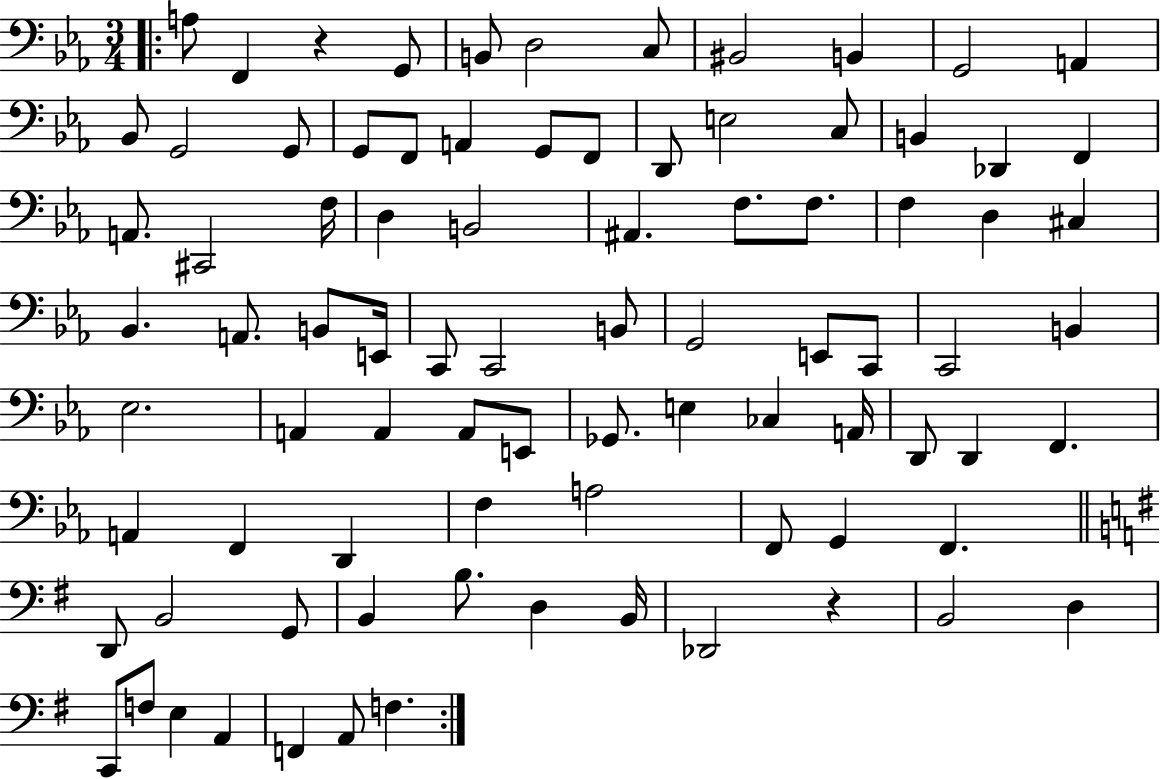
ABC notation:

X:1
T:
M:3/4
L:1/8
K:Eb clef=bass
|: =A, F,,2 z2 G,, | =B,, D,4 C, | ^B,,4 =B,,2 | G,,4 =A,,2 |
B,, G,,4 G,, | G,, F,, =A,,2 G,, F,, | D,, =E,4 C, | =B,,2 _D,,2 F,,2 |
=A,,3/2 ^C,,4 F,/2 | D,2 =B,,4 | ^A,,3 F,3/2 F,3/2 | F,2 D,2 ^C,2 |
B,,3 =A,,3/2 =B,, =E,,/2 | C,, C,,4 =B,, | G,,4 =E,, C,, | C,,4 =B,,2 |
E,6 | =A,,2 =A,,2 =A,, =E,, | _G,,3/2 =E,2 _C,2 =A,,/2 | D,, D,,2 F,,3 |
=A,,2 F,,2 D,,2 | F,2 =A,4 | F,, G,,2 F,,3 ||
K:Em clef=bass
D,, B,,4 G,, | B,,2 B,3/2 D,2 B,,/2 | _D,,4 z2 | B,,4 D,2 |
C,, =F, E,2 A,,2 | =F,,2 A,, =F,3 :|